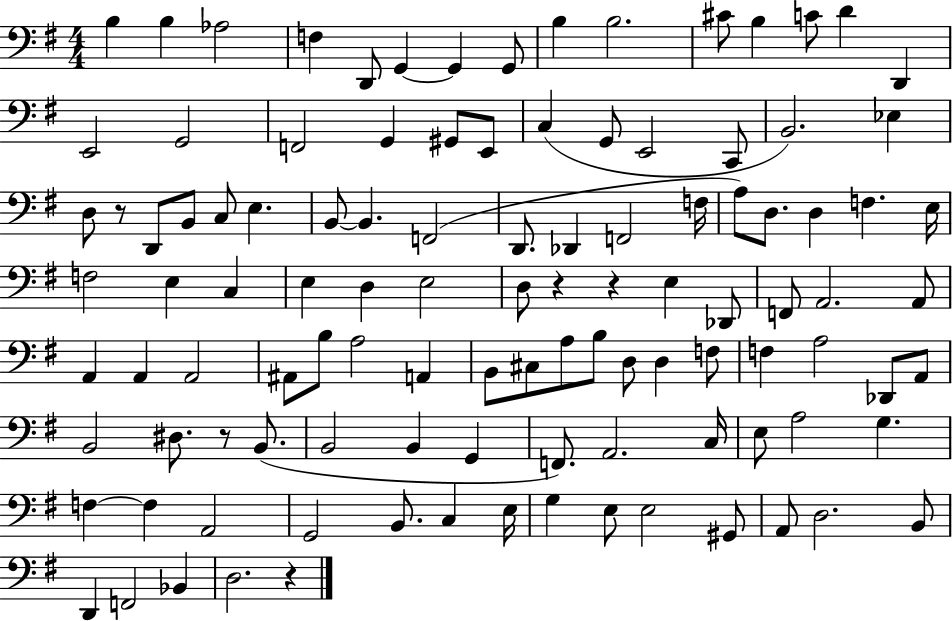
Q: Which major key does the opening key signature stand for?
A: G major